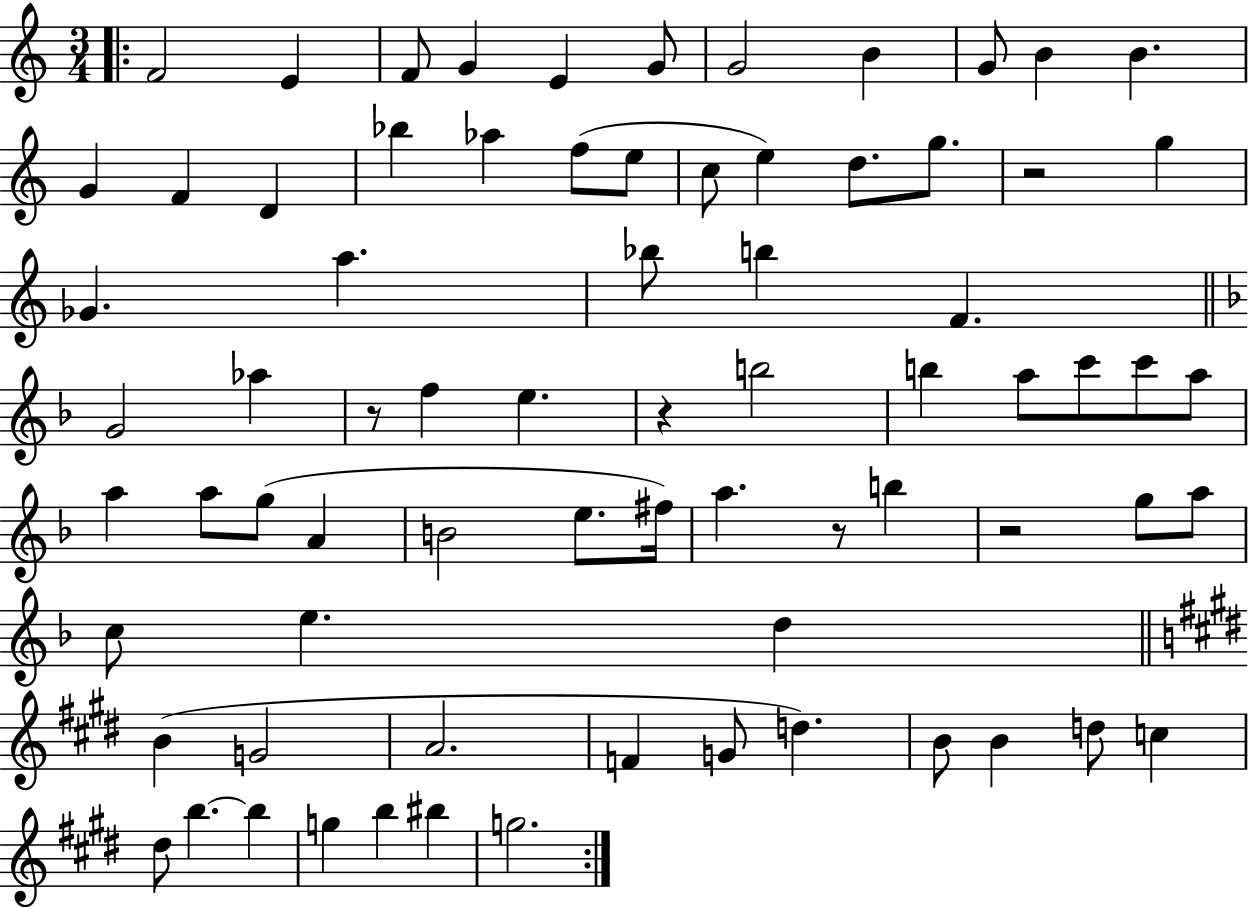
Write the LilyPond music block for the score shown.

{
  \clef treble
  \numericTimeSignature
  \time 3/4
  \key c \major
  \repeat volta 2 { \bar ".|:" f'2 e'4 | f'8 g'4 e'4 g'8 | g'2 b'4 | g'8 b'4 b'4. | \break g'4 f'4 d'4 | bes''4 aes''4 f''8( e''8 | c''8 e''4) d''8. g''8. | r2 g''4 | \break ges'4. a''4. | bes''8 b''4 f'4. | \bar "||" \break \key f \major g'2 aes''4 | r8 f''4 e''4. | r4 b''2 | b''4 a''8 c'''8 c'''8 a''8 | \break a''4 a''8 g''8( a'4 | b'2 e''8. fis''16) | a''4. r8 b''4 | r2 g''8 a''8 | \break c''8 e''4. d''4 | \bar "||" \break \key e \major b'4( g'2 | a'2. | f'4 g'8 d''4.) | b'8 b'4 d''8 c''4 | \break dis''8 b''4.~ b''4 | g''4 b''4 bis''4 | g''2. | }
}